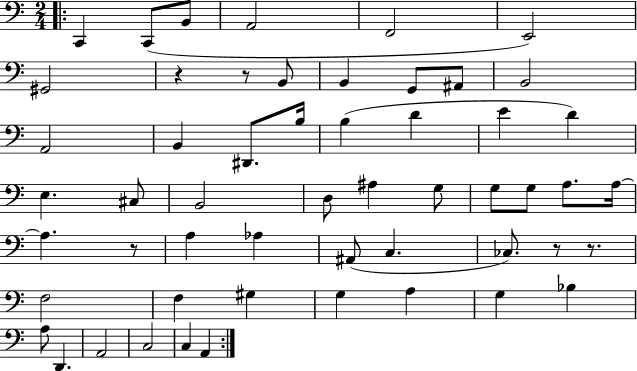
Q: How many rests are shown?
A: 5